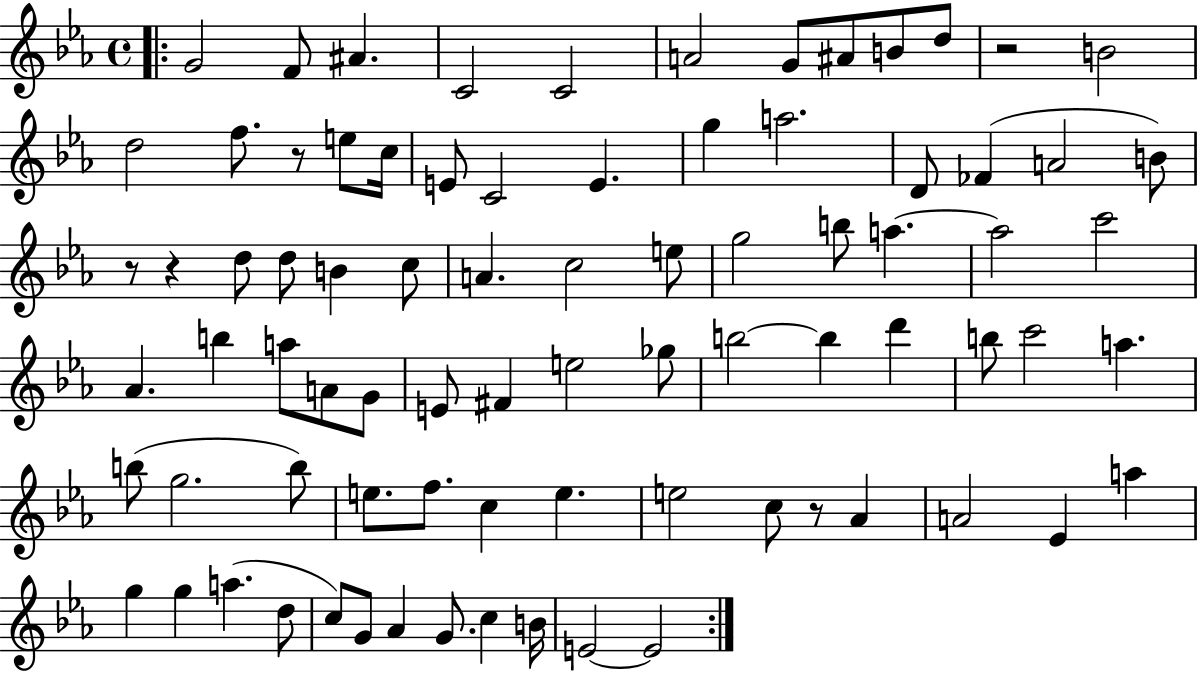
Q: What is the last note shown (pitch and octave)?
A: E4